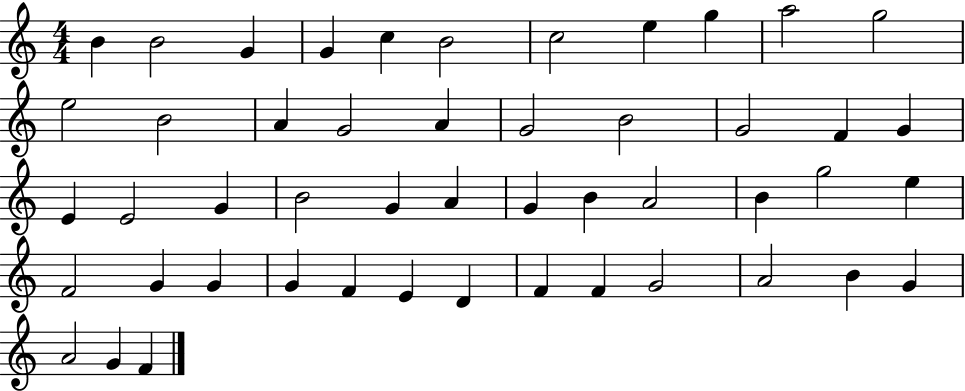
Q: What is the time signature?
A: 4/4